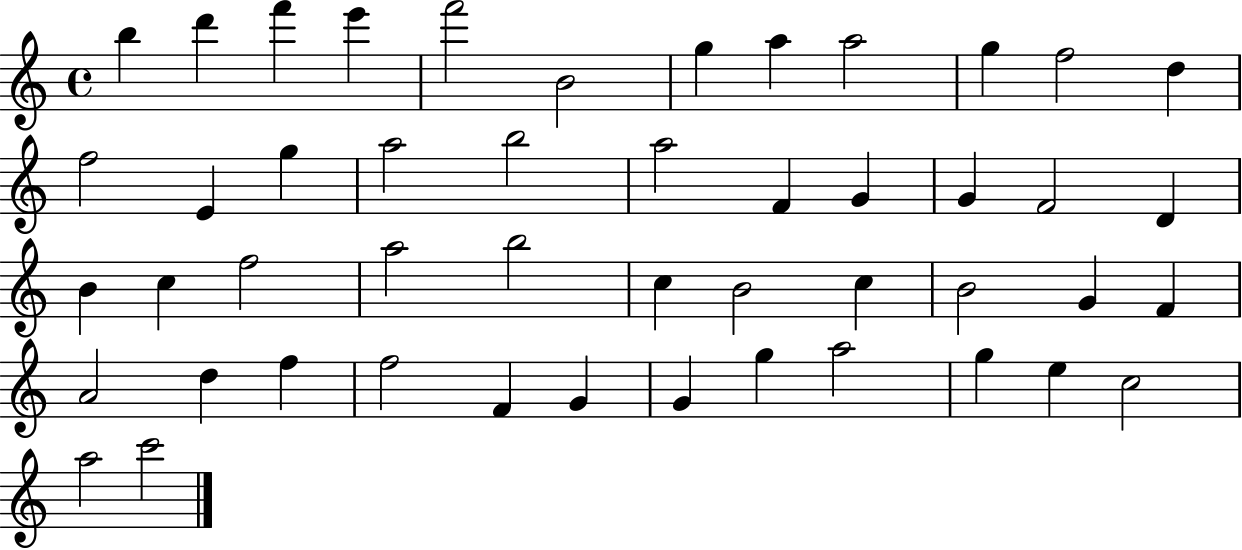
B5/q D6/q F6/q E6/q F6/h B4/h G5/q A5/q A5/h G5/q F5/h D5/q F5/h E4/q G5/q A5/h B5/h A5/h F4/q G4/q G4/q F4/h D4/q B4/q C5/q F5/h A5/h B5/h C5/q B4/h C5/q B4/h G4/q F4/q A4/h D5/q F5/q F5/h F4/q G4/q G4/q G5/q A5/h G5/q E5/q C5/h A5/h C6/h